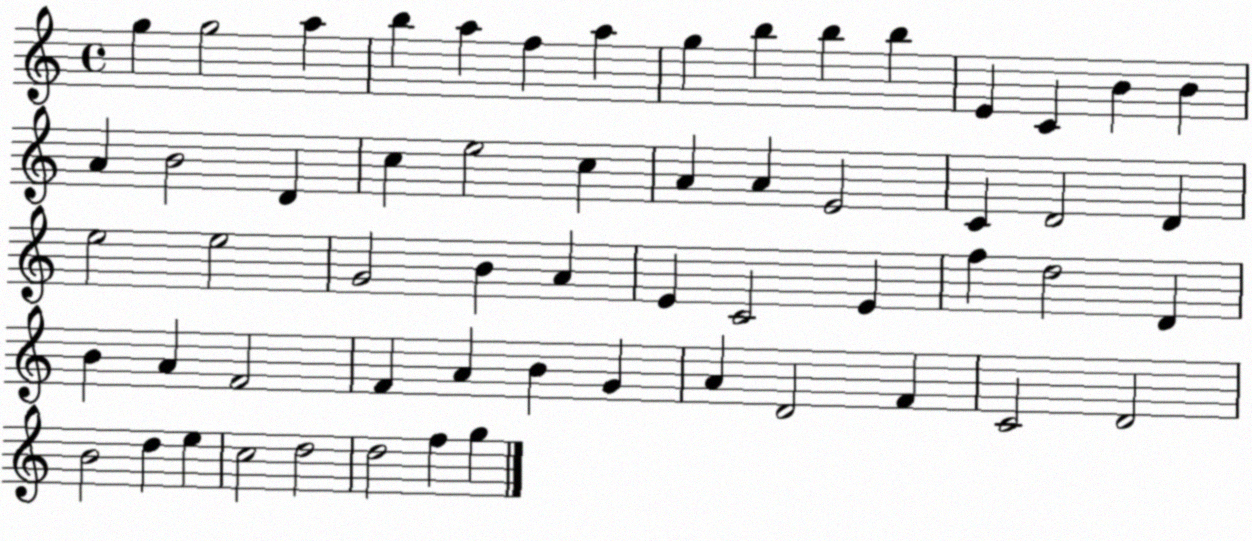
X:1
T:
M:C
L:1/8
K:C
g2 g4 a2 | b2 a2 f2 a2 | g2 b2 b2 b2 | E2 C2 B2 B2 |
A2 B4 D2 | c2 e4 c2 | A2 A2 E4 | C2 D4 D2 |
e4 e4 | G4 B2 A2 | E2 C4 E2 | f2 d4 D2 |
B2 A2 F4 | F2 A2 B2 G2 | A2 D4 F2 | C4 D4 |
B4 d2 e2 | c4 d4 | d4 f2 g2 |]